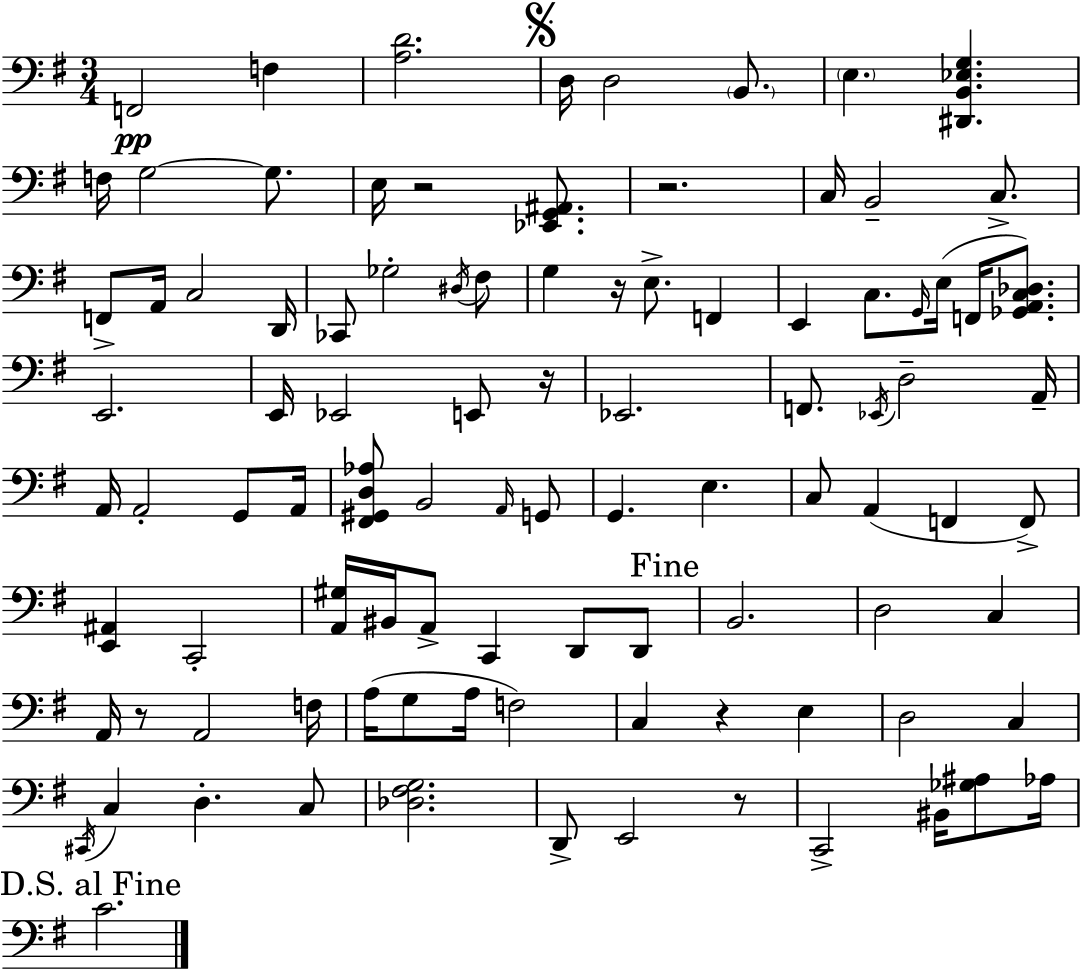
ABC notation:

X:1
T:
M:3/4
L:1/8
K:G clef=bass
!pp!=F,,4 =F,2 | [A,D]6 !segno!| D,/2 D,4 B,,3/2 | E,3 [^D,,B,,_E,G,]3 |
=F,/2 G,4- G,3/2 | E,/2 z4 [_E,,G,,^A,,]3/2 | z6 | C,/2 !tenuto!B,,4 !accent!C,3/2 |
!accent!=F,, A,,/2 C,4 D,,/2 | _C,, ._G,4 {/^D,/2} F, | G,2 z/2 !accent!E,3/2 =F,,2 | E,,2 C,3/2 {G,,/2} (E,/2 =F,,/2 [_G,,A,,C,_D,]3/2) |
E,,6 | E,,/2 _E,,4 =E,, z/2 | _E,,6 | =F,,3/2 {/_E,,/2} !tenuto!D,4 !tenuto!A,,/2 |
A,,/2 .A,,4 G,, A,,/2 | [F,,^G,,D,_A,] B,,4 {=A,,/2} =G,, | G,,3 E,3 | C, (A,,2 =F,,2 !accent!=F,,) |
[E,,^A,,]2 .C,,4 | [A,,^G,]/2 ^B,,/2 !accent!A,, C,,2 D,, D,, "^Fine"| B,,6 | D,4 C,2 |
A,,/2 z A,,4 =F,/2 | (A,/2 G, A,/2 =F,4) | C,2 z2 E,2 | D,4 C,2 |
{/^C,,/2} =C,2 .D,3 =C, | [_D,F,G,]6 | !accent!D,, E,,4 z | !accent!C,,4 ^B,,/2 [_G,^A,] _A,/2 |
C6 "^D.S. al Fine"|]